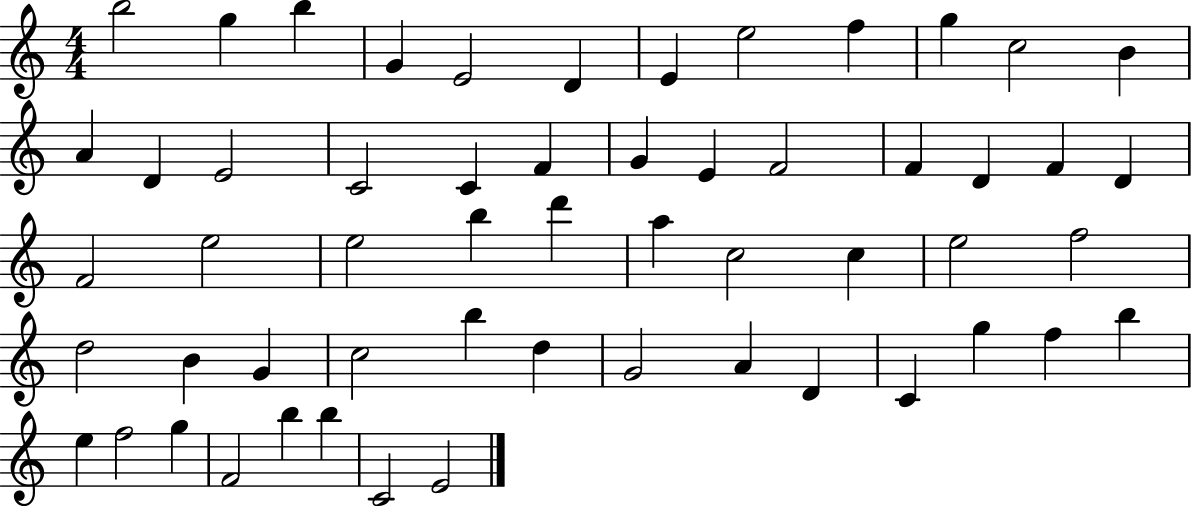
{
  \clef treble
  \numericTimeSignature
  \time 4/4
  \key c \major
  b''2 g''4 b''4 | g'4 e'2 d'4 | e'4 e''2 f''4 | g''4 c''2 b'4 | \break a'4 d'4 e'2 | c'2 c'4 f'4 | g'4 e'4 f'2 | f'4 d'4 f'4 d'4 | \break f'2 e''2 | e''2 b''4 d'''4 | a''4 c''2 c''4 | e''2 f''2 | \break d''2 b'4 g'4 | c''2 b''4 d''4 | g'2 a'4 d'4 | c'4 g''4 f''4 b''4 | \break e''4 f''2 g''4 | f'2 b''4 b''4 | c'2 e'2 | \bar "|."
}